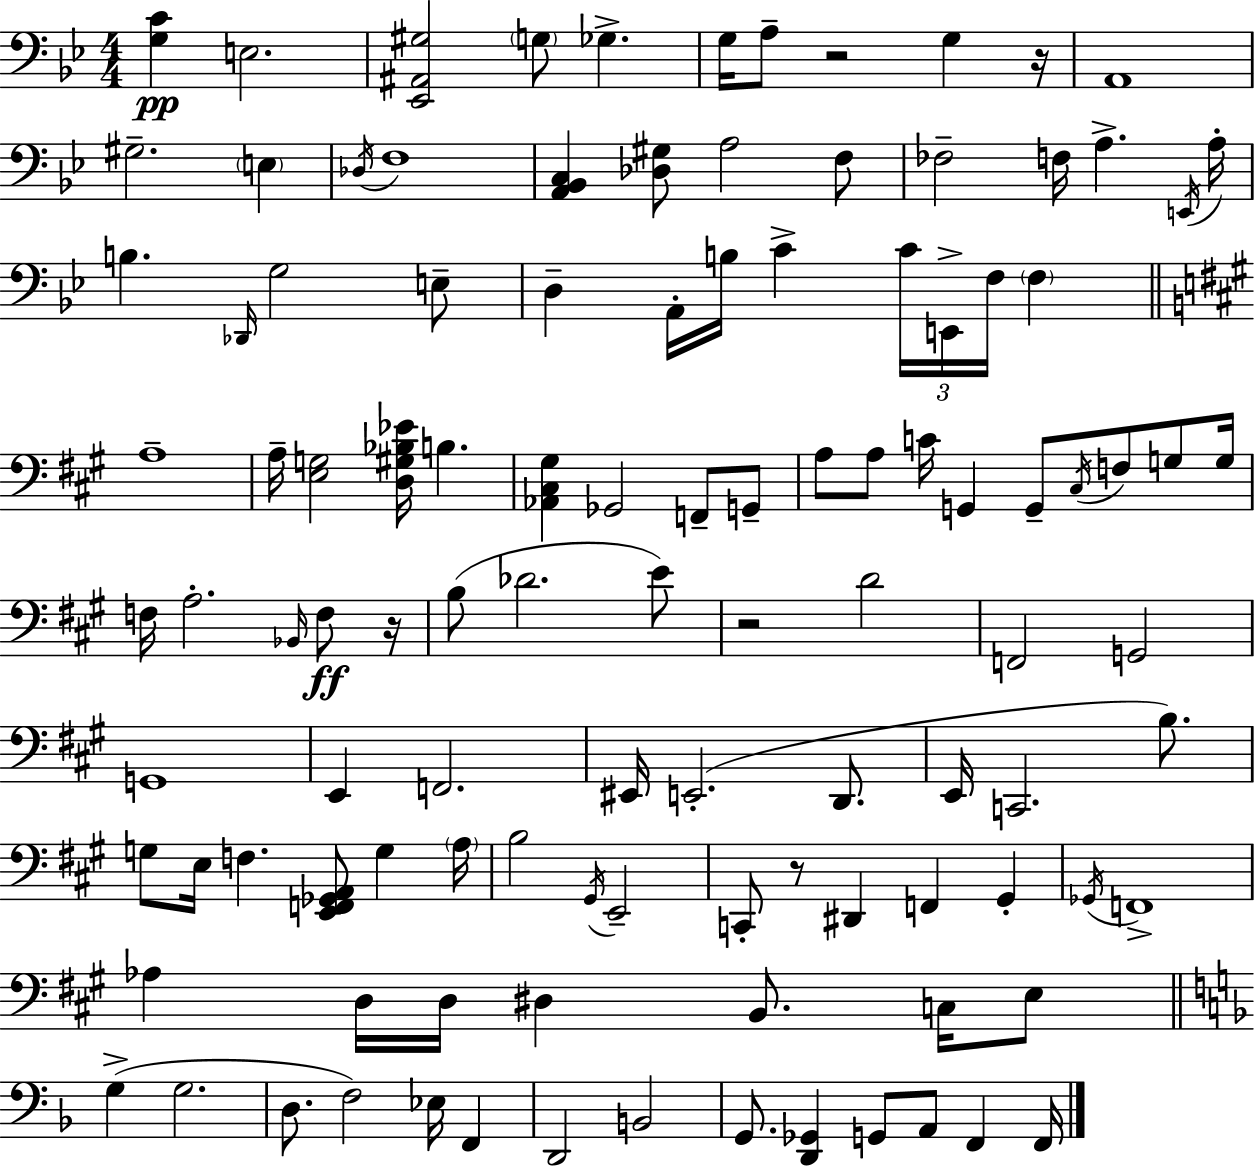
{
  \clef bass
  \numericTimeSignature
  \time 4/4
  \key g \minor
  <g c'>4\pp e2. | <ees, ais, gis>2 \parenthesize g8 ges4.-> | g16 a8-- r2 g4 r16 | a,1 | \break gis2.-- \parenthesize e4 | \acciaccatura { des16 } f1 | <a, bes, c>4 <des gis>8 a2 f8 | fes2-- f16 a4.-> \acciaccatura { e,16 } a16-. | \break b4. \grace { des,16 } g2 e8-- | d4-- a,16-. b16 c'4-> \tuplet 3/2 { c'16 e,16-> f16 } \parenthesize f4 | \bar "||" \break \key a \major a1-- | a16-- <e g>2 <d gis bes ees'>16 b4. | <aes, cis gis>4 ges,2 f,8-- g,8-- | a8 a8 c'16 g,4 g,8-- \acciaccatura { cis16 } f8 g8 g16 | \break f16 a2.-. \grace { bes,16 }\ff f8 r16 | b8( des'2. e'8) | r2 d'2 | f,2 g,2 | \break g,1 | e,4 f,2. | eis,16 e,2.-.( d,8. | e,16 c,2. b8.) | \break g8 e16 f4. <e, f, ges, a,>8 g4 \parenthesize a16 | b2 \acciaccatura { gis,16 } e,2-- | c,8-. r8 dis,4 f,4 gis,4-. | \acciaccatura { ges,16 } f,1-> | \break aes4 d16 d16 dis4 b,8. c16 e8 | \bar "||" \break \key f \major g4->( g2. | d8. f2) ees16 f,4 | d,2 b,2 | g,8. <d, ges,>4 g,8 a,8 f,4 f,16 | \break \bar "|."
}